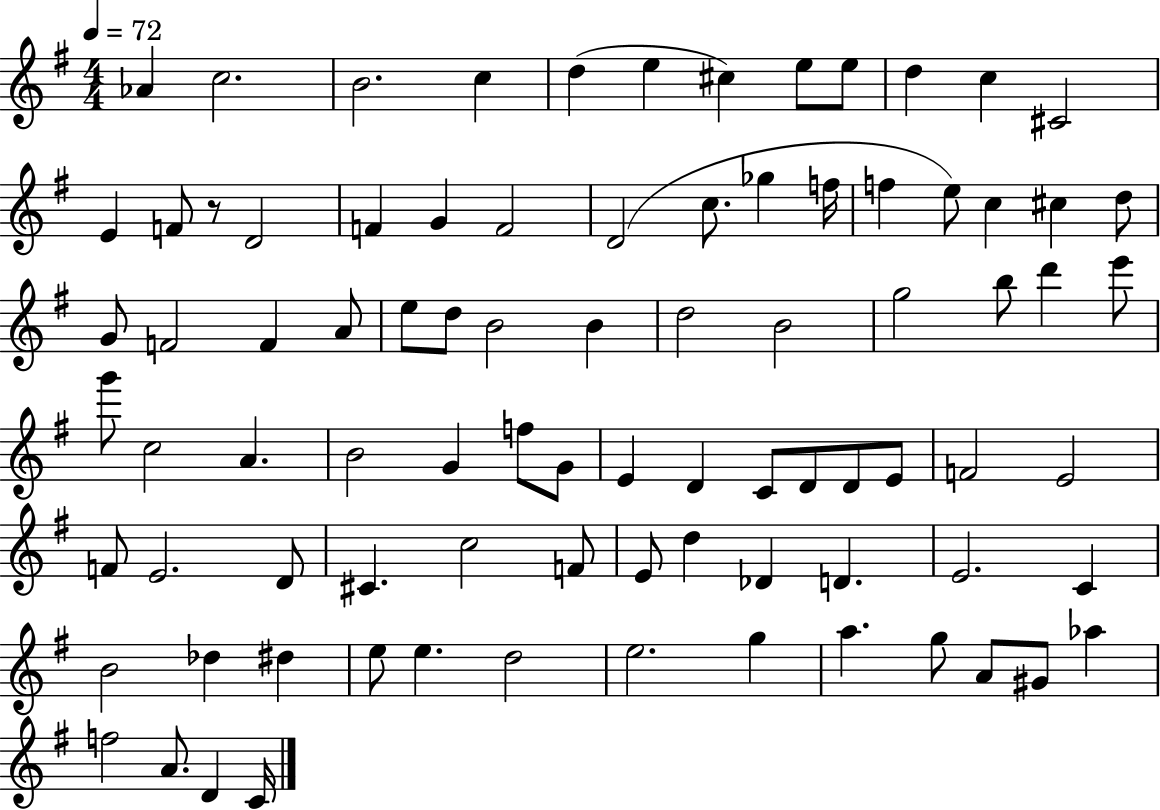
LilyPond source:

{
  \clef treble
  \numericTimeSignature
  \time 4/4
  \key g \major
  \tempo 4 = 72
  aes'4 c''2. | b'2. c''4 | d''4( e''4 cis''4) e''8 e''8 | d''4 c''4 cis'2 | \break e'4 f'8 r8 d'2 | f'4 g'4 f'2 | d'2( c''8. ges''4 f''16 | f''4 e''8) c''4 cis''4 d''8 | \break g'8 f'2 f'4 a'8 | e''8 d''8 b'2 b'4 | d''2 b'2 | g''2 b''8 d'''4 e'''8 | \break g'''8 c''2 a'4. | b'2 g'4 f''8 g'8 | e'4 d'4 c'8 d'8 d'8 e'8 | f'2 e'2 | \break f'8 e'2. d'8 | cis'4. c''2 f'8 | e'8 d''4 des'4 d'4. | e'2. c'4 | \break b'2 des''4 dis''4 | e''8 e''4. d''2 | e''2. g''4 | a''4. g''8 a'8 gis'8 aes''4 | \break f''2 a'8. d'4 c'16 | \bar "|."
}